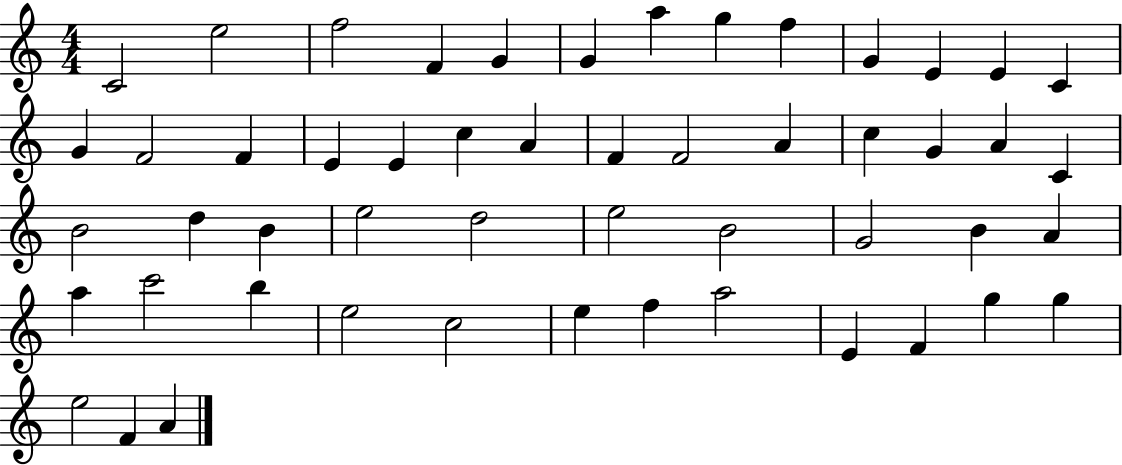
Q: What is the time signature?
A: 4/4